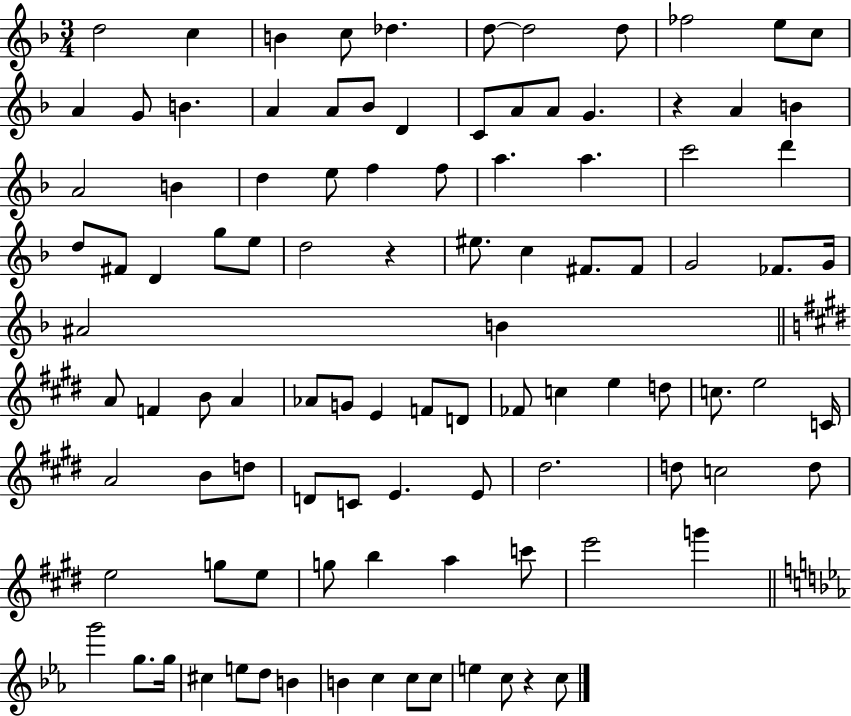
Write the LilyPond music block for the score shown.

{
  \clef treble
  \numericTimeSignature
  \time 3/4
  \key f \major
  d''2 c''4 | b'4 c''8 des''4. | d''8~ d''2 d''8 | fes''2 e''8 c''8 | \break a'4 g'8 b'4. | a'4 a'8 bes'8 d'4 | c'8 a'8 a'8 g'4. | r4 a'4 b'4 | \break a'2 b'4 | d''4 e''8 f''4 f''8 | a''4. a''4. | c'''2 d'''4 | \break d''8 fis'8 d'4 g''8 e''8 | d''2 r4 | eis''8. c''4 fis'8. fis'8 | g'2 fes'8. g'16 | \break ais'2 b'4 | \bar "||" \break \key e \major a'8 f'4 b'8 a'4 | aes'8 g'8 e'4 f'8 d'8 | fes'8 c''4 e''4 d''8 | c''8. e''2 c'16 | \break a'2 b'8 d''8 | d'8 c'8 e'4. e'8 | dis''2. | d''8 c''2 d''8 | \break e''2 g''8 e''8 | g''8 b''4 a''4 c'''8 | e'''2 g'''4 | \bar "||" \break \key c \minor g'''2 g''8. g''16 | cis''4 e''8 d''8 b'4 | b'4 c''4 c''8 c''8 | e''4 c''8 r4 c''8 | \break \bar "|."
}